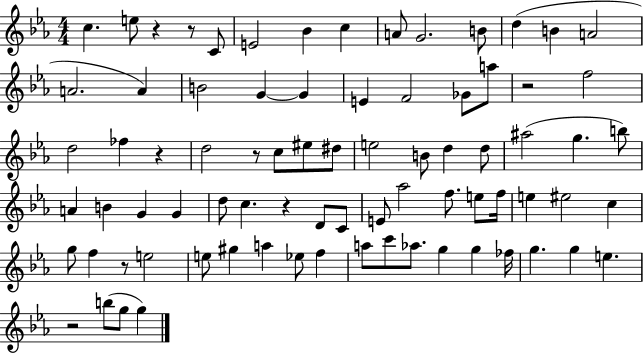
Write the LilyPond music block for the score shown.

{
  \clef treble
  \numericTimeSignature
  \time 4/4
  \key ees \major
  c''4. e''8 r4 r8 c'8 | e'2 bes'4 c''4 | a'8 g'2. b'8 | d''4( b'4 a'2 | \break a'2. a'4) | b'2 g'4~ g'4 | e'4 f'2 ges'8 a''8 | r2 f''2 | \break d''2 fes''4 r4 | d''2 r8 c''8 eis''8 dis''8 | e''2 b'8 d''4 d''8 | ais''2( g''4. b''8) | \break a'4 b'4 g'4 g'4 | d''8 c''4. r4 d'8 c'8 | e'8 aes''2 f''8. e''8 f''16 | e''4 eis''2 c''4 | \break g''8 f''4 r8 e''2 | e''8 gis''4 a''4 ees''8 f''4 | a''8 c'''8 aes''8. g''4 g''4 fes''16 | g''4. g''4 e''4. | \break r2 b''8( g''8 g''4) | \bar "|."
}